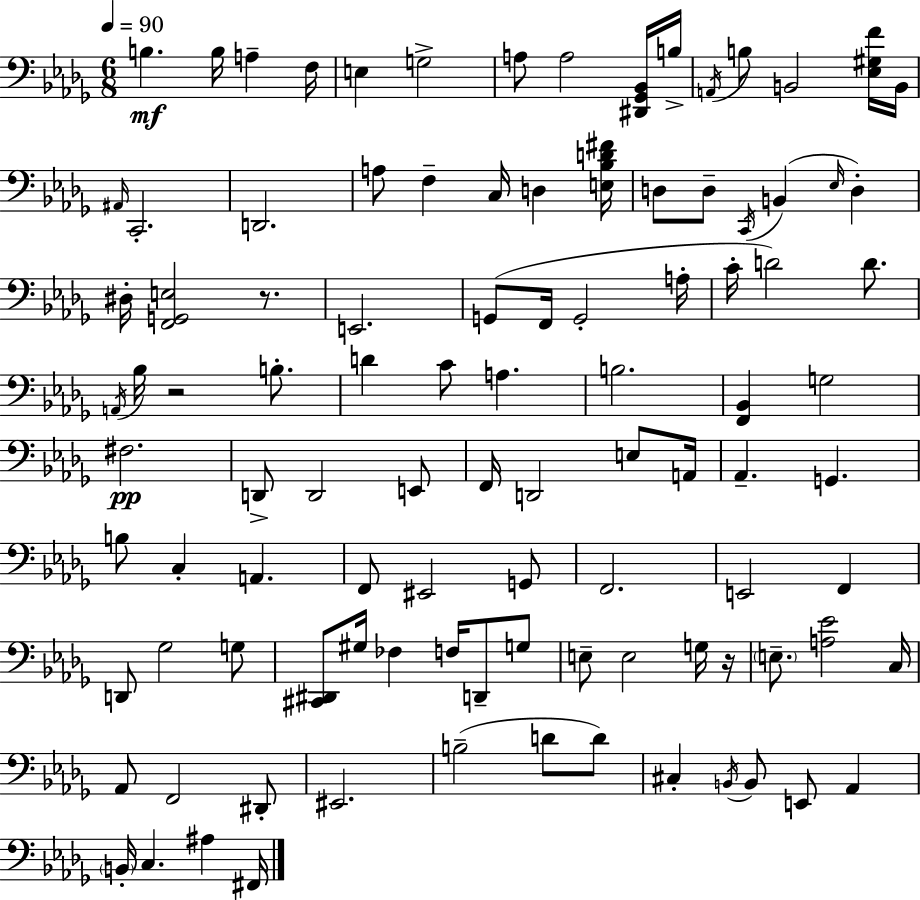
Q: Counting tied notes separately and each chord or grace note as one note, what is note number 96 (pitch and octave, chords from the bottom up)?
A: C3